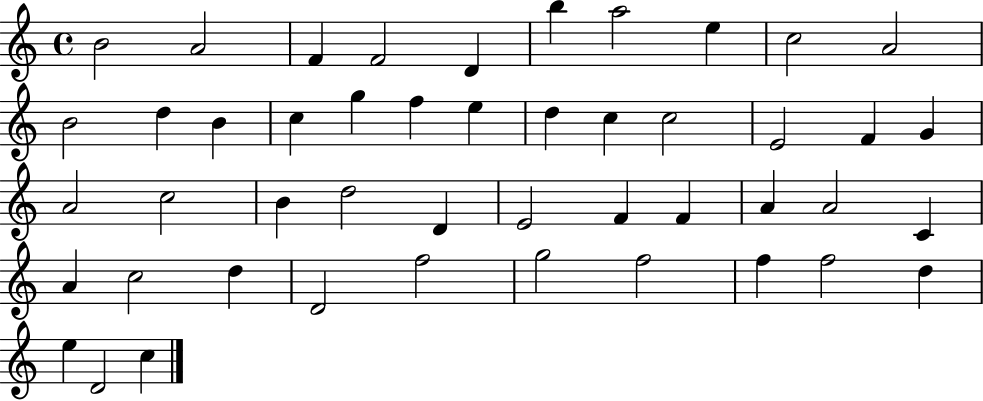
B4/h A4/h F4/q F4/h D4/q B5/q A5/h E5/q C5/h A4/h B4/h D5/q B4/q C5/q G5/q F5/q E5/q D5/q C5/q C5/h E4/h F4/q G4/q A4/h C5/h B4/q D5/h D4/q E4/h F4/q F4/q A4/q A4/h C4/q A4/q C5/h D5/q D4/h F5/h G5/h F5/h F5/q F5/h D5/q E5/q D4/h C5/q